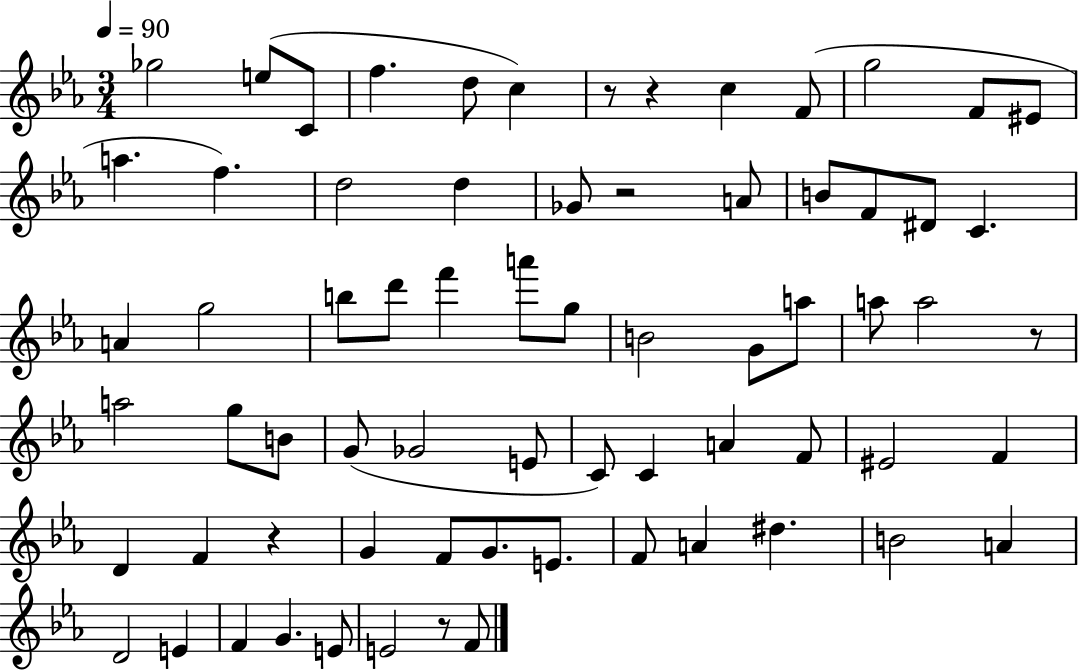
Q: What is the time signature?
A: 3/4